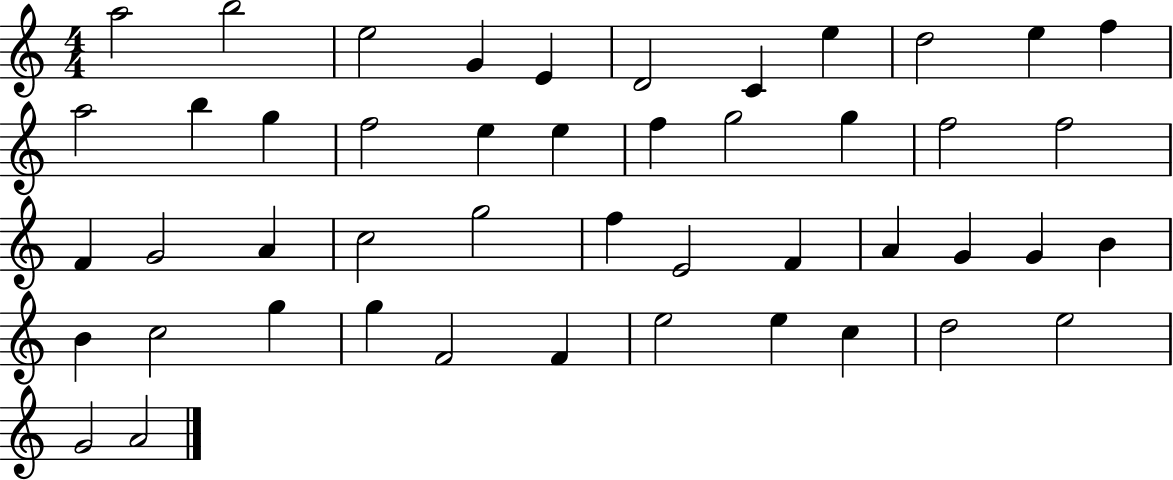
{
  \clef treble
  \numericTimeSignature
  \time 4/4
  \key c \major
  a''2 b''2 | e''2 g'4 e'4 | d'2 c'4 e''4 | d''2 e''4 f''4 | \break a''2 b''4 g''4 | f''2 e''4 e''4 | f''4 g''2 g''4 | f''2 f''2 | \break f'4 g'2 a'4 | c''2 g''2 | f''4 e'2 f'4 | a'4 g'4 g'4 b'4 | \break b'4 c''2 g''4 | g''4 f'2 f'4 | e''2 e''4 c''4 | d''2 e''2 | \break g'2 a'2 | \bar "|."
}